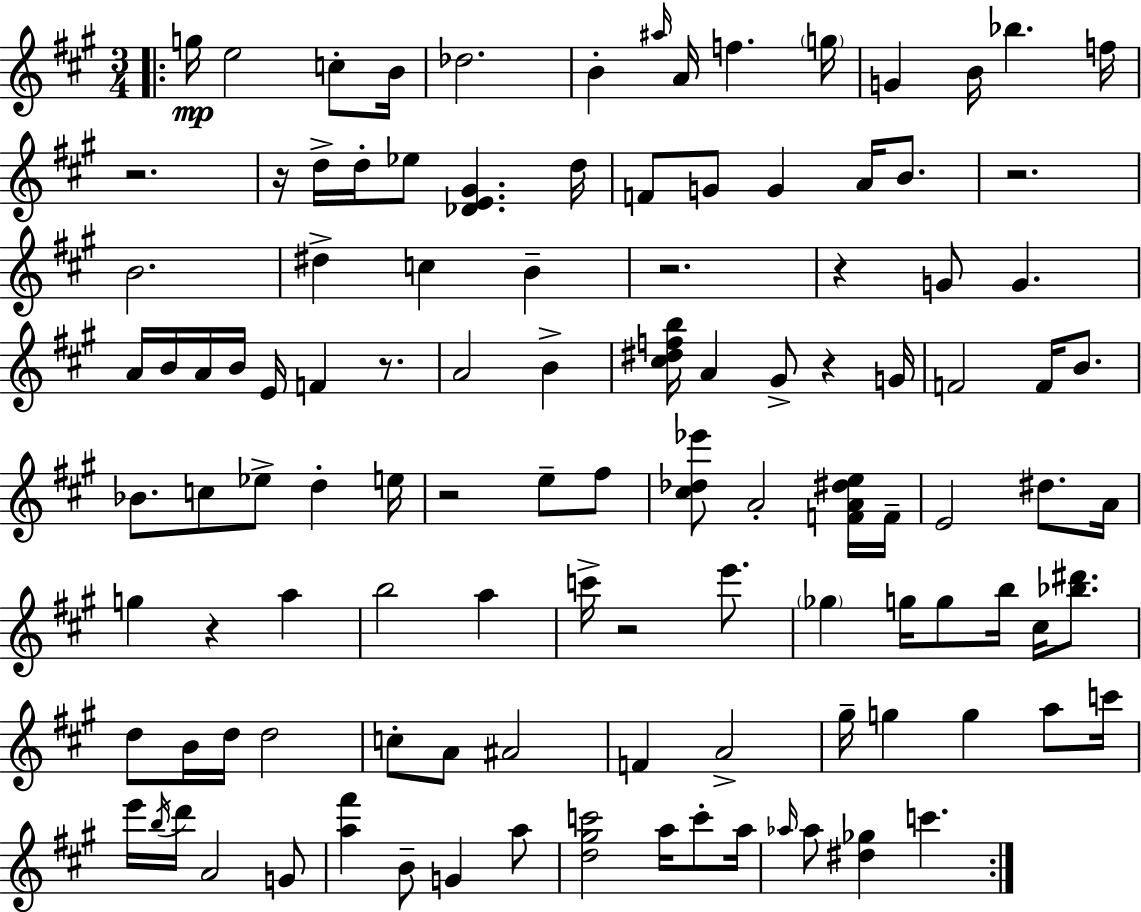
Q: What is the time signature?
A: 3/4